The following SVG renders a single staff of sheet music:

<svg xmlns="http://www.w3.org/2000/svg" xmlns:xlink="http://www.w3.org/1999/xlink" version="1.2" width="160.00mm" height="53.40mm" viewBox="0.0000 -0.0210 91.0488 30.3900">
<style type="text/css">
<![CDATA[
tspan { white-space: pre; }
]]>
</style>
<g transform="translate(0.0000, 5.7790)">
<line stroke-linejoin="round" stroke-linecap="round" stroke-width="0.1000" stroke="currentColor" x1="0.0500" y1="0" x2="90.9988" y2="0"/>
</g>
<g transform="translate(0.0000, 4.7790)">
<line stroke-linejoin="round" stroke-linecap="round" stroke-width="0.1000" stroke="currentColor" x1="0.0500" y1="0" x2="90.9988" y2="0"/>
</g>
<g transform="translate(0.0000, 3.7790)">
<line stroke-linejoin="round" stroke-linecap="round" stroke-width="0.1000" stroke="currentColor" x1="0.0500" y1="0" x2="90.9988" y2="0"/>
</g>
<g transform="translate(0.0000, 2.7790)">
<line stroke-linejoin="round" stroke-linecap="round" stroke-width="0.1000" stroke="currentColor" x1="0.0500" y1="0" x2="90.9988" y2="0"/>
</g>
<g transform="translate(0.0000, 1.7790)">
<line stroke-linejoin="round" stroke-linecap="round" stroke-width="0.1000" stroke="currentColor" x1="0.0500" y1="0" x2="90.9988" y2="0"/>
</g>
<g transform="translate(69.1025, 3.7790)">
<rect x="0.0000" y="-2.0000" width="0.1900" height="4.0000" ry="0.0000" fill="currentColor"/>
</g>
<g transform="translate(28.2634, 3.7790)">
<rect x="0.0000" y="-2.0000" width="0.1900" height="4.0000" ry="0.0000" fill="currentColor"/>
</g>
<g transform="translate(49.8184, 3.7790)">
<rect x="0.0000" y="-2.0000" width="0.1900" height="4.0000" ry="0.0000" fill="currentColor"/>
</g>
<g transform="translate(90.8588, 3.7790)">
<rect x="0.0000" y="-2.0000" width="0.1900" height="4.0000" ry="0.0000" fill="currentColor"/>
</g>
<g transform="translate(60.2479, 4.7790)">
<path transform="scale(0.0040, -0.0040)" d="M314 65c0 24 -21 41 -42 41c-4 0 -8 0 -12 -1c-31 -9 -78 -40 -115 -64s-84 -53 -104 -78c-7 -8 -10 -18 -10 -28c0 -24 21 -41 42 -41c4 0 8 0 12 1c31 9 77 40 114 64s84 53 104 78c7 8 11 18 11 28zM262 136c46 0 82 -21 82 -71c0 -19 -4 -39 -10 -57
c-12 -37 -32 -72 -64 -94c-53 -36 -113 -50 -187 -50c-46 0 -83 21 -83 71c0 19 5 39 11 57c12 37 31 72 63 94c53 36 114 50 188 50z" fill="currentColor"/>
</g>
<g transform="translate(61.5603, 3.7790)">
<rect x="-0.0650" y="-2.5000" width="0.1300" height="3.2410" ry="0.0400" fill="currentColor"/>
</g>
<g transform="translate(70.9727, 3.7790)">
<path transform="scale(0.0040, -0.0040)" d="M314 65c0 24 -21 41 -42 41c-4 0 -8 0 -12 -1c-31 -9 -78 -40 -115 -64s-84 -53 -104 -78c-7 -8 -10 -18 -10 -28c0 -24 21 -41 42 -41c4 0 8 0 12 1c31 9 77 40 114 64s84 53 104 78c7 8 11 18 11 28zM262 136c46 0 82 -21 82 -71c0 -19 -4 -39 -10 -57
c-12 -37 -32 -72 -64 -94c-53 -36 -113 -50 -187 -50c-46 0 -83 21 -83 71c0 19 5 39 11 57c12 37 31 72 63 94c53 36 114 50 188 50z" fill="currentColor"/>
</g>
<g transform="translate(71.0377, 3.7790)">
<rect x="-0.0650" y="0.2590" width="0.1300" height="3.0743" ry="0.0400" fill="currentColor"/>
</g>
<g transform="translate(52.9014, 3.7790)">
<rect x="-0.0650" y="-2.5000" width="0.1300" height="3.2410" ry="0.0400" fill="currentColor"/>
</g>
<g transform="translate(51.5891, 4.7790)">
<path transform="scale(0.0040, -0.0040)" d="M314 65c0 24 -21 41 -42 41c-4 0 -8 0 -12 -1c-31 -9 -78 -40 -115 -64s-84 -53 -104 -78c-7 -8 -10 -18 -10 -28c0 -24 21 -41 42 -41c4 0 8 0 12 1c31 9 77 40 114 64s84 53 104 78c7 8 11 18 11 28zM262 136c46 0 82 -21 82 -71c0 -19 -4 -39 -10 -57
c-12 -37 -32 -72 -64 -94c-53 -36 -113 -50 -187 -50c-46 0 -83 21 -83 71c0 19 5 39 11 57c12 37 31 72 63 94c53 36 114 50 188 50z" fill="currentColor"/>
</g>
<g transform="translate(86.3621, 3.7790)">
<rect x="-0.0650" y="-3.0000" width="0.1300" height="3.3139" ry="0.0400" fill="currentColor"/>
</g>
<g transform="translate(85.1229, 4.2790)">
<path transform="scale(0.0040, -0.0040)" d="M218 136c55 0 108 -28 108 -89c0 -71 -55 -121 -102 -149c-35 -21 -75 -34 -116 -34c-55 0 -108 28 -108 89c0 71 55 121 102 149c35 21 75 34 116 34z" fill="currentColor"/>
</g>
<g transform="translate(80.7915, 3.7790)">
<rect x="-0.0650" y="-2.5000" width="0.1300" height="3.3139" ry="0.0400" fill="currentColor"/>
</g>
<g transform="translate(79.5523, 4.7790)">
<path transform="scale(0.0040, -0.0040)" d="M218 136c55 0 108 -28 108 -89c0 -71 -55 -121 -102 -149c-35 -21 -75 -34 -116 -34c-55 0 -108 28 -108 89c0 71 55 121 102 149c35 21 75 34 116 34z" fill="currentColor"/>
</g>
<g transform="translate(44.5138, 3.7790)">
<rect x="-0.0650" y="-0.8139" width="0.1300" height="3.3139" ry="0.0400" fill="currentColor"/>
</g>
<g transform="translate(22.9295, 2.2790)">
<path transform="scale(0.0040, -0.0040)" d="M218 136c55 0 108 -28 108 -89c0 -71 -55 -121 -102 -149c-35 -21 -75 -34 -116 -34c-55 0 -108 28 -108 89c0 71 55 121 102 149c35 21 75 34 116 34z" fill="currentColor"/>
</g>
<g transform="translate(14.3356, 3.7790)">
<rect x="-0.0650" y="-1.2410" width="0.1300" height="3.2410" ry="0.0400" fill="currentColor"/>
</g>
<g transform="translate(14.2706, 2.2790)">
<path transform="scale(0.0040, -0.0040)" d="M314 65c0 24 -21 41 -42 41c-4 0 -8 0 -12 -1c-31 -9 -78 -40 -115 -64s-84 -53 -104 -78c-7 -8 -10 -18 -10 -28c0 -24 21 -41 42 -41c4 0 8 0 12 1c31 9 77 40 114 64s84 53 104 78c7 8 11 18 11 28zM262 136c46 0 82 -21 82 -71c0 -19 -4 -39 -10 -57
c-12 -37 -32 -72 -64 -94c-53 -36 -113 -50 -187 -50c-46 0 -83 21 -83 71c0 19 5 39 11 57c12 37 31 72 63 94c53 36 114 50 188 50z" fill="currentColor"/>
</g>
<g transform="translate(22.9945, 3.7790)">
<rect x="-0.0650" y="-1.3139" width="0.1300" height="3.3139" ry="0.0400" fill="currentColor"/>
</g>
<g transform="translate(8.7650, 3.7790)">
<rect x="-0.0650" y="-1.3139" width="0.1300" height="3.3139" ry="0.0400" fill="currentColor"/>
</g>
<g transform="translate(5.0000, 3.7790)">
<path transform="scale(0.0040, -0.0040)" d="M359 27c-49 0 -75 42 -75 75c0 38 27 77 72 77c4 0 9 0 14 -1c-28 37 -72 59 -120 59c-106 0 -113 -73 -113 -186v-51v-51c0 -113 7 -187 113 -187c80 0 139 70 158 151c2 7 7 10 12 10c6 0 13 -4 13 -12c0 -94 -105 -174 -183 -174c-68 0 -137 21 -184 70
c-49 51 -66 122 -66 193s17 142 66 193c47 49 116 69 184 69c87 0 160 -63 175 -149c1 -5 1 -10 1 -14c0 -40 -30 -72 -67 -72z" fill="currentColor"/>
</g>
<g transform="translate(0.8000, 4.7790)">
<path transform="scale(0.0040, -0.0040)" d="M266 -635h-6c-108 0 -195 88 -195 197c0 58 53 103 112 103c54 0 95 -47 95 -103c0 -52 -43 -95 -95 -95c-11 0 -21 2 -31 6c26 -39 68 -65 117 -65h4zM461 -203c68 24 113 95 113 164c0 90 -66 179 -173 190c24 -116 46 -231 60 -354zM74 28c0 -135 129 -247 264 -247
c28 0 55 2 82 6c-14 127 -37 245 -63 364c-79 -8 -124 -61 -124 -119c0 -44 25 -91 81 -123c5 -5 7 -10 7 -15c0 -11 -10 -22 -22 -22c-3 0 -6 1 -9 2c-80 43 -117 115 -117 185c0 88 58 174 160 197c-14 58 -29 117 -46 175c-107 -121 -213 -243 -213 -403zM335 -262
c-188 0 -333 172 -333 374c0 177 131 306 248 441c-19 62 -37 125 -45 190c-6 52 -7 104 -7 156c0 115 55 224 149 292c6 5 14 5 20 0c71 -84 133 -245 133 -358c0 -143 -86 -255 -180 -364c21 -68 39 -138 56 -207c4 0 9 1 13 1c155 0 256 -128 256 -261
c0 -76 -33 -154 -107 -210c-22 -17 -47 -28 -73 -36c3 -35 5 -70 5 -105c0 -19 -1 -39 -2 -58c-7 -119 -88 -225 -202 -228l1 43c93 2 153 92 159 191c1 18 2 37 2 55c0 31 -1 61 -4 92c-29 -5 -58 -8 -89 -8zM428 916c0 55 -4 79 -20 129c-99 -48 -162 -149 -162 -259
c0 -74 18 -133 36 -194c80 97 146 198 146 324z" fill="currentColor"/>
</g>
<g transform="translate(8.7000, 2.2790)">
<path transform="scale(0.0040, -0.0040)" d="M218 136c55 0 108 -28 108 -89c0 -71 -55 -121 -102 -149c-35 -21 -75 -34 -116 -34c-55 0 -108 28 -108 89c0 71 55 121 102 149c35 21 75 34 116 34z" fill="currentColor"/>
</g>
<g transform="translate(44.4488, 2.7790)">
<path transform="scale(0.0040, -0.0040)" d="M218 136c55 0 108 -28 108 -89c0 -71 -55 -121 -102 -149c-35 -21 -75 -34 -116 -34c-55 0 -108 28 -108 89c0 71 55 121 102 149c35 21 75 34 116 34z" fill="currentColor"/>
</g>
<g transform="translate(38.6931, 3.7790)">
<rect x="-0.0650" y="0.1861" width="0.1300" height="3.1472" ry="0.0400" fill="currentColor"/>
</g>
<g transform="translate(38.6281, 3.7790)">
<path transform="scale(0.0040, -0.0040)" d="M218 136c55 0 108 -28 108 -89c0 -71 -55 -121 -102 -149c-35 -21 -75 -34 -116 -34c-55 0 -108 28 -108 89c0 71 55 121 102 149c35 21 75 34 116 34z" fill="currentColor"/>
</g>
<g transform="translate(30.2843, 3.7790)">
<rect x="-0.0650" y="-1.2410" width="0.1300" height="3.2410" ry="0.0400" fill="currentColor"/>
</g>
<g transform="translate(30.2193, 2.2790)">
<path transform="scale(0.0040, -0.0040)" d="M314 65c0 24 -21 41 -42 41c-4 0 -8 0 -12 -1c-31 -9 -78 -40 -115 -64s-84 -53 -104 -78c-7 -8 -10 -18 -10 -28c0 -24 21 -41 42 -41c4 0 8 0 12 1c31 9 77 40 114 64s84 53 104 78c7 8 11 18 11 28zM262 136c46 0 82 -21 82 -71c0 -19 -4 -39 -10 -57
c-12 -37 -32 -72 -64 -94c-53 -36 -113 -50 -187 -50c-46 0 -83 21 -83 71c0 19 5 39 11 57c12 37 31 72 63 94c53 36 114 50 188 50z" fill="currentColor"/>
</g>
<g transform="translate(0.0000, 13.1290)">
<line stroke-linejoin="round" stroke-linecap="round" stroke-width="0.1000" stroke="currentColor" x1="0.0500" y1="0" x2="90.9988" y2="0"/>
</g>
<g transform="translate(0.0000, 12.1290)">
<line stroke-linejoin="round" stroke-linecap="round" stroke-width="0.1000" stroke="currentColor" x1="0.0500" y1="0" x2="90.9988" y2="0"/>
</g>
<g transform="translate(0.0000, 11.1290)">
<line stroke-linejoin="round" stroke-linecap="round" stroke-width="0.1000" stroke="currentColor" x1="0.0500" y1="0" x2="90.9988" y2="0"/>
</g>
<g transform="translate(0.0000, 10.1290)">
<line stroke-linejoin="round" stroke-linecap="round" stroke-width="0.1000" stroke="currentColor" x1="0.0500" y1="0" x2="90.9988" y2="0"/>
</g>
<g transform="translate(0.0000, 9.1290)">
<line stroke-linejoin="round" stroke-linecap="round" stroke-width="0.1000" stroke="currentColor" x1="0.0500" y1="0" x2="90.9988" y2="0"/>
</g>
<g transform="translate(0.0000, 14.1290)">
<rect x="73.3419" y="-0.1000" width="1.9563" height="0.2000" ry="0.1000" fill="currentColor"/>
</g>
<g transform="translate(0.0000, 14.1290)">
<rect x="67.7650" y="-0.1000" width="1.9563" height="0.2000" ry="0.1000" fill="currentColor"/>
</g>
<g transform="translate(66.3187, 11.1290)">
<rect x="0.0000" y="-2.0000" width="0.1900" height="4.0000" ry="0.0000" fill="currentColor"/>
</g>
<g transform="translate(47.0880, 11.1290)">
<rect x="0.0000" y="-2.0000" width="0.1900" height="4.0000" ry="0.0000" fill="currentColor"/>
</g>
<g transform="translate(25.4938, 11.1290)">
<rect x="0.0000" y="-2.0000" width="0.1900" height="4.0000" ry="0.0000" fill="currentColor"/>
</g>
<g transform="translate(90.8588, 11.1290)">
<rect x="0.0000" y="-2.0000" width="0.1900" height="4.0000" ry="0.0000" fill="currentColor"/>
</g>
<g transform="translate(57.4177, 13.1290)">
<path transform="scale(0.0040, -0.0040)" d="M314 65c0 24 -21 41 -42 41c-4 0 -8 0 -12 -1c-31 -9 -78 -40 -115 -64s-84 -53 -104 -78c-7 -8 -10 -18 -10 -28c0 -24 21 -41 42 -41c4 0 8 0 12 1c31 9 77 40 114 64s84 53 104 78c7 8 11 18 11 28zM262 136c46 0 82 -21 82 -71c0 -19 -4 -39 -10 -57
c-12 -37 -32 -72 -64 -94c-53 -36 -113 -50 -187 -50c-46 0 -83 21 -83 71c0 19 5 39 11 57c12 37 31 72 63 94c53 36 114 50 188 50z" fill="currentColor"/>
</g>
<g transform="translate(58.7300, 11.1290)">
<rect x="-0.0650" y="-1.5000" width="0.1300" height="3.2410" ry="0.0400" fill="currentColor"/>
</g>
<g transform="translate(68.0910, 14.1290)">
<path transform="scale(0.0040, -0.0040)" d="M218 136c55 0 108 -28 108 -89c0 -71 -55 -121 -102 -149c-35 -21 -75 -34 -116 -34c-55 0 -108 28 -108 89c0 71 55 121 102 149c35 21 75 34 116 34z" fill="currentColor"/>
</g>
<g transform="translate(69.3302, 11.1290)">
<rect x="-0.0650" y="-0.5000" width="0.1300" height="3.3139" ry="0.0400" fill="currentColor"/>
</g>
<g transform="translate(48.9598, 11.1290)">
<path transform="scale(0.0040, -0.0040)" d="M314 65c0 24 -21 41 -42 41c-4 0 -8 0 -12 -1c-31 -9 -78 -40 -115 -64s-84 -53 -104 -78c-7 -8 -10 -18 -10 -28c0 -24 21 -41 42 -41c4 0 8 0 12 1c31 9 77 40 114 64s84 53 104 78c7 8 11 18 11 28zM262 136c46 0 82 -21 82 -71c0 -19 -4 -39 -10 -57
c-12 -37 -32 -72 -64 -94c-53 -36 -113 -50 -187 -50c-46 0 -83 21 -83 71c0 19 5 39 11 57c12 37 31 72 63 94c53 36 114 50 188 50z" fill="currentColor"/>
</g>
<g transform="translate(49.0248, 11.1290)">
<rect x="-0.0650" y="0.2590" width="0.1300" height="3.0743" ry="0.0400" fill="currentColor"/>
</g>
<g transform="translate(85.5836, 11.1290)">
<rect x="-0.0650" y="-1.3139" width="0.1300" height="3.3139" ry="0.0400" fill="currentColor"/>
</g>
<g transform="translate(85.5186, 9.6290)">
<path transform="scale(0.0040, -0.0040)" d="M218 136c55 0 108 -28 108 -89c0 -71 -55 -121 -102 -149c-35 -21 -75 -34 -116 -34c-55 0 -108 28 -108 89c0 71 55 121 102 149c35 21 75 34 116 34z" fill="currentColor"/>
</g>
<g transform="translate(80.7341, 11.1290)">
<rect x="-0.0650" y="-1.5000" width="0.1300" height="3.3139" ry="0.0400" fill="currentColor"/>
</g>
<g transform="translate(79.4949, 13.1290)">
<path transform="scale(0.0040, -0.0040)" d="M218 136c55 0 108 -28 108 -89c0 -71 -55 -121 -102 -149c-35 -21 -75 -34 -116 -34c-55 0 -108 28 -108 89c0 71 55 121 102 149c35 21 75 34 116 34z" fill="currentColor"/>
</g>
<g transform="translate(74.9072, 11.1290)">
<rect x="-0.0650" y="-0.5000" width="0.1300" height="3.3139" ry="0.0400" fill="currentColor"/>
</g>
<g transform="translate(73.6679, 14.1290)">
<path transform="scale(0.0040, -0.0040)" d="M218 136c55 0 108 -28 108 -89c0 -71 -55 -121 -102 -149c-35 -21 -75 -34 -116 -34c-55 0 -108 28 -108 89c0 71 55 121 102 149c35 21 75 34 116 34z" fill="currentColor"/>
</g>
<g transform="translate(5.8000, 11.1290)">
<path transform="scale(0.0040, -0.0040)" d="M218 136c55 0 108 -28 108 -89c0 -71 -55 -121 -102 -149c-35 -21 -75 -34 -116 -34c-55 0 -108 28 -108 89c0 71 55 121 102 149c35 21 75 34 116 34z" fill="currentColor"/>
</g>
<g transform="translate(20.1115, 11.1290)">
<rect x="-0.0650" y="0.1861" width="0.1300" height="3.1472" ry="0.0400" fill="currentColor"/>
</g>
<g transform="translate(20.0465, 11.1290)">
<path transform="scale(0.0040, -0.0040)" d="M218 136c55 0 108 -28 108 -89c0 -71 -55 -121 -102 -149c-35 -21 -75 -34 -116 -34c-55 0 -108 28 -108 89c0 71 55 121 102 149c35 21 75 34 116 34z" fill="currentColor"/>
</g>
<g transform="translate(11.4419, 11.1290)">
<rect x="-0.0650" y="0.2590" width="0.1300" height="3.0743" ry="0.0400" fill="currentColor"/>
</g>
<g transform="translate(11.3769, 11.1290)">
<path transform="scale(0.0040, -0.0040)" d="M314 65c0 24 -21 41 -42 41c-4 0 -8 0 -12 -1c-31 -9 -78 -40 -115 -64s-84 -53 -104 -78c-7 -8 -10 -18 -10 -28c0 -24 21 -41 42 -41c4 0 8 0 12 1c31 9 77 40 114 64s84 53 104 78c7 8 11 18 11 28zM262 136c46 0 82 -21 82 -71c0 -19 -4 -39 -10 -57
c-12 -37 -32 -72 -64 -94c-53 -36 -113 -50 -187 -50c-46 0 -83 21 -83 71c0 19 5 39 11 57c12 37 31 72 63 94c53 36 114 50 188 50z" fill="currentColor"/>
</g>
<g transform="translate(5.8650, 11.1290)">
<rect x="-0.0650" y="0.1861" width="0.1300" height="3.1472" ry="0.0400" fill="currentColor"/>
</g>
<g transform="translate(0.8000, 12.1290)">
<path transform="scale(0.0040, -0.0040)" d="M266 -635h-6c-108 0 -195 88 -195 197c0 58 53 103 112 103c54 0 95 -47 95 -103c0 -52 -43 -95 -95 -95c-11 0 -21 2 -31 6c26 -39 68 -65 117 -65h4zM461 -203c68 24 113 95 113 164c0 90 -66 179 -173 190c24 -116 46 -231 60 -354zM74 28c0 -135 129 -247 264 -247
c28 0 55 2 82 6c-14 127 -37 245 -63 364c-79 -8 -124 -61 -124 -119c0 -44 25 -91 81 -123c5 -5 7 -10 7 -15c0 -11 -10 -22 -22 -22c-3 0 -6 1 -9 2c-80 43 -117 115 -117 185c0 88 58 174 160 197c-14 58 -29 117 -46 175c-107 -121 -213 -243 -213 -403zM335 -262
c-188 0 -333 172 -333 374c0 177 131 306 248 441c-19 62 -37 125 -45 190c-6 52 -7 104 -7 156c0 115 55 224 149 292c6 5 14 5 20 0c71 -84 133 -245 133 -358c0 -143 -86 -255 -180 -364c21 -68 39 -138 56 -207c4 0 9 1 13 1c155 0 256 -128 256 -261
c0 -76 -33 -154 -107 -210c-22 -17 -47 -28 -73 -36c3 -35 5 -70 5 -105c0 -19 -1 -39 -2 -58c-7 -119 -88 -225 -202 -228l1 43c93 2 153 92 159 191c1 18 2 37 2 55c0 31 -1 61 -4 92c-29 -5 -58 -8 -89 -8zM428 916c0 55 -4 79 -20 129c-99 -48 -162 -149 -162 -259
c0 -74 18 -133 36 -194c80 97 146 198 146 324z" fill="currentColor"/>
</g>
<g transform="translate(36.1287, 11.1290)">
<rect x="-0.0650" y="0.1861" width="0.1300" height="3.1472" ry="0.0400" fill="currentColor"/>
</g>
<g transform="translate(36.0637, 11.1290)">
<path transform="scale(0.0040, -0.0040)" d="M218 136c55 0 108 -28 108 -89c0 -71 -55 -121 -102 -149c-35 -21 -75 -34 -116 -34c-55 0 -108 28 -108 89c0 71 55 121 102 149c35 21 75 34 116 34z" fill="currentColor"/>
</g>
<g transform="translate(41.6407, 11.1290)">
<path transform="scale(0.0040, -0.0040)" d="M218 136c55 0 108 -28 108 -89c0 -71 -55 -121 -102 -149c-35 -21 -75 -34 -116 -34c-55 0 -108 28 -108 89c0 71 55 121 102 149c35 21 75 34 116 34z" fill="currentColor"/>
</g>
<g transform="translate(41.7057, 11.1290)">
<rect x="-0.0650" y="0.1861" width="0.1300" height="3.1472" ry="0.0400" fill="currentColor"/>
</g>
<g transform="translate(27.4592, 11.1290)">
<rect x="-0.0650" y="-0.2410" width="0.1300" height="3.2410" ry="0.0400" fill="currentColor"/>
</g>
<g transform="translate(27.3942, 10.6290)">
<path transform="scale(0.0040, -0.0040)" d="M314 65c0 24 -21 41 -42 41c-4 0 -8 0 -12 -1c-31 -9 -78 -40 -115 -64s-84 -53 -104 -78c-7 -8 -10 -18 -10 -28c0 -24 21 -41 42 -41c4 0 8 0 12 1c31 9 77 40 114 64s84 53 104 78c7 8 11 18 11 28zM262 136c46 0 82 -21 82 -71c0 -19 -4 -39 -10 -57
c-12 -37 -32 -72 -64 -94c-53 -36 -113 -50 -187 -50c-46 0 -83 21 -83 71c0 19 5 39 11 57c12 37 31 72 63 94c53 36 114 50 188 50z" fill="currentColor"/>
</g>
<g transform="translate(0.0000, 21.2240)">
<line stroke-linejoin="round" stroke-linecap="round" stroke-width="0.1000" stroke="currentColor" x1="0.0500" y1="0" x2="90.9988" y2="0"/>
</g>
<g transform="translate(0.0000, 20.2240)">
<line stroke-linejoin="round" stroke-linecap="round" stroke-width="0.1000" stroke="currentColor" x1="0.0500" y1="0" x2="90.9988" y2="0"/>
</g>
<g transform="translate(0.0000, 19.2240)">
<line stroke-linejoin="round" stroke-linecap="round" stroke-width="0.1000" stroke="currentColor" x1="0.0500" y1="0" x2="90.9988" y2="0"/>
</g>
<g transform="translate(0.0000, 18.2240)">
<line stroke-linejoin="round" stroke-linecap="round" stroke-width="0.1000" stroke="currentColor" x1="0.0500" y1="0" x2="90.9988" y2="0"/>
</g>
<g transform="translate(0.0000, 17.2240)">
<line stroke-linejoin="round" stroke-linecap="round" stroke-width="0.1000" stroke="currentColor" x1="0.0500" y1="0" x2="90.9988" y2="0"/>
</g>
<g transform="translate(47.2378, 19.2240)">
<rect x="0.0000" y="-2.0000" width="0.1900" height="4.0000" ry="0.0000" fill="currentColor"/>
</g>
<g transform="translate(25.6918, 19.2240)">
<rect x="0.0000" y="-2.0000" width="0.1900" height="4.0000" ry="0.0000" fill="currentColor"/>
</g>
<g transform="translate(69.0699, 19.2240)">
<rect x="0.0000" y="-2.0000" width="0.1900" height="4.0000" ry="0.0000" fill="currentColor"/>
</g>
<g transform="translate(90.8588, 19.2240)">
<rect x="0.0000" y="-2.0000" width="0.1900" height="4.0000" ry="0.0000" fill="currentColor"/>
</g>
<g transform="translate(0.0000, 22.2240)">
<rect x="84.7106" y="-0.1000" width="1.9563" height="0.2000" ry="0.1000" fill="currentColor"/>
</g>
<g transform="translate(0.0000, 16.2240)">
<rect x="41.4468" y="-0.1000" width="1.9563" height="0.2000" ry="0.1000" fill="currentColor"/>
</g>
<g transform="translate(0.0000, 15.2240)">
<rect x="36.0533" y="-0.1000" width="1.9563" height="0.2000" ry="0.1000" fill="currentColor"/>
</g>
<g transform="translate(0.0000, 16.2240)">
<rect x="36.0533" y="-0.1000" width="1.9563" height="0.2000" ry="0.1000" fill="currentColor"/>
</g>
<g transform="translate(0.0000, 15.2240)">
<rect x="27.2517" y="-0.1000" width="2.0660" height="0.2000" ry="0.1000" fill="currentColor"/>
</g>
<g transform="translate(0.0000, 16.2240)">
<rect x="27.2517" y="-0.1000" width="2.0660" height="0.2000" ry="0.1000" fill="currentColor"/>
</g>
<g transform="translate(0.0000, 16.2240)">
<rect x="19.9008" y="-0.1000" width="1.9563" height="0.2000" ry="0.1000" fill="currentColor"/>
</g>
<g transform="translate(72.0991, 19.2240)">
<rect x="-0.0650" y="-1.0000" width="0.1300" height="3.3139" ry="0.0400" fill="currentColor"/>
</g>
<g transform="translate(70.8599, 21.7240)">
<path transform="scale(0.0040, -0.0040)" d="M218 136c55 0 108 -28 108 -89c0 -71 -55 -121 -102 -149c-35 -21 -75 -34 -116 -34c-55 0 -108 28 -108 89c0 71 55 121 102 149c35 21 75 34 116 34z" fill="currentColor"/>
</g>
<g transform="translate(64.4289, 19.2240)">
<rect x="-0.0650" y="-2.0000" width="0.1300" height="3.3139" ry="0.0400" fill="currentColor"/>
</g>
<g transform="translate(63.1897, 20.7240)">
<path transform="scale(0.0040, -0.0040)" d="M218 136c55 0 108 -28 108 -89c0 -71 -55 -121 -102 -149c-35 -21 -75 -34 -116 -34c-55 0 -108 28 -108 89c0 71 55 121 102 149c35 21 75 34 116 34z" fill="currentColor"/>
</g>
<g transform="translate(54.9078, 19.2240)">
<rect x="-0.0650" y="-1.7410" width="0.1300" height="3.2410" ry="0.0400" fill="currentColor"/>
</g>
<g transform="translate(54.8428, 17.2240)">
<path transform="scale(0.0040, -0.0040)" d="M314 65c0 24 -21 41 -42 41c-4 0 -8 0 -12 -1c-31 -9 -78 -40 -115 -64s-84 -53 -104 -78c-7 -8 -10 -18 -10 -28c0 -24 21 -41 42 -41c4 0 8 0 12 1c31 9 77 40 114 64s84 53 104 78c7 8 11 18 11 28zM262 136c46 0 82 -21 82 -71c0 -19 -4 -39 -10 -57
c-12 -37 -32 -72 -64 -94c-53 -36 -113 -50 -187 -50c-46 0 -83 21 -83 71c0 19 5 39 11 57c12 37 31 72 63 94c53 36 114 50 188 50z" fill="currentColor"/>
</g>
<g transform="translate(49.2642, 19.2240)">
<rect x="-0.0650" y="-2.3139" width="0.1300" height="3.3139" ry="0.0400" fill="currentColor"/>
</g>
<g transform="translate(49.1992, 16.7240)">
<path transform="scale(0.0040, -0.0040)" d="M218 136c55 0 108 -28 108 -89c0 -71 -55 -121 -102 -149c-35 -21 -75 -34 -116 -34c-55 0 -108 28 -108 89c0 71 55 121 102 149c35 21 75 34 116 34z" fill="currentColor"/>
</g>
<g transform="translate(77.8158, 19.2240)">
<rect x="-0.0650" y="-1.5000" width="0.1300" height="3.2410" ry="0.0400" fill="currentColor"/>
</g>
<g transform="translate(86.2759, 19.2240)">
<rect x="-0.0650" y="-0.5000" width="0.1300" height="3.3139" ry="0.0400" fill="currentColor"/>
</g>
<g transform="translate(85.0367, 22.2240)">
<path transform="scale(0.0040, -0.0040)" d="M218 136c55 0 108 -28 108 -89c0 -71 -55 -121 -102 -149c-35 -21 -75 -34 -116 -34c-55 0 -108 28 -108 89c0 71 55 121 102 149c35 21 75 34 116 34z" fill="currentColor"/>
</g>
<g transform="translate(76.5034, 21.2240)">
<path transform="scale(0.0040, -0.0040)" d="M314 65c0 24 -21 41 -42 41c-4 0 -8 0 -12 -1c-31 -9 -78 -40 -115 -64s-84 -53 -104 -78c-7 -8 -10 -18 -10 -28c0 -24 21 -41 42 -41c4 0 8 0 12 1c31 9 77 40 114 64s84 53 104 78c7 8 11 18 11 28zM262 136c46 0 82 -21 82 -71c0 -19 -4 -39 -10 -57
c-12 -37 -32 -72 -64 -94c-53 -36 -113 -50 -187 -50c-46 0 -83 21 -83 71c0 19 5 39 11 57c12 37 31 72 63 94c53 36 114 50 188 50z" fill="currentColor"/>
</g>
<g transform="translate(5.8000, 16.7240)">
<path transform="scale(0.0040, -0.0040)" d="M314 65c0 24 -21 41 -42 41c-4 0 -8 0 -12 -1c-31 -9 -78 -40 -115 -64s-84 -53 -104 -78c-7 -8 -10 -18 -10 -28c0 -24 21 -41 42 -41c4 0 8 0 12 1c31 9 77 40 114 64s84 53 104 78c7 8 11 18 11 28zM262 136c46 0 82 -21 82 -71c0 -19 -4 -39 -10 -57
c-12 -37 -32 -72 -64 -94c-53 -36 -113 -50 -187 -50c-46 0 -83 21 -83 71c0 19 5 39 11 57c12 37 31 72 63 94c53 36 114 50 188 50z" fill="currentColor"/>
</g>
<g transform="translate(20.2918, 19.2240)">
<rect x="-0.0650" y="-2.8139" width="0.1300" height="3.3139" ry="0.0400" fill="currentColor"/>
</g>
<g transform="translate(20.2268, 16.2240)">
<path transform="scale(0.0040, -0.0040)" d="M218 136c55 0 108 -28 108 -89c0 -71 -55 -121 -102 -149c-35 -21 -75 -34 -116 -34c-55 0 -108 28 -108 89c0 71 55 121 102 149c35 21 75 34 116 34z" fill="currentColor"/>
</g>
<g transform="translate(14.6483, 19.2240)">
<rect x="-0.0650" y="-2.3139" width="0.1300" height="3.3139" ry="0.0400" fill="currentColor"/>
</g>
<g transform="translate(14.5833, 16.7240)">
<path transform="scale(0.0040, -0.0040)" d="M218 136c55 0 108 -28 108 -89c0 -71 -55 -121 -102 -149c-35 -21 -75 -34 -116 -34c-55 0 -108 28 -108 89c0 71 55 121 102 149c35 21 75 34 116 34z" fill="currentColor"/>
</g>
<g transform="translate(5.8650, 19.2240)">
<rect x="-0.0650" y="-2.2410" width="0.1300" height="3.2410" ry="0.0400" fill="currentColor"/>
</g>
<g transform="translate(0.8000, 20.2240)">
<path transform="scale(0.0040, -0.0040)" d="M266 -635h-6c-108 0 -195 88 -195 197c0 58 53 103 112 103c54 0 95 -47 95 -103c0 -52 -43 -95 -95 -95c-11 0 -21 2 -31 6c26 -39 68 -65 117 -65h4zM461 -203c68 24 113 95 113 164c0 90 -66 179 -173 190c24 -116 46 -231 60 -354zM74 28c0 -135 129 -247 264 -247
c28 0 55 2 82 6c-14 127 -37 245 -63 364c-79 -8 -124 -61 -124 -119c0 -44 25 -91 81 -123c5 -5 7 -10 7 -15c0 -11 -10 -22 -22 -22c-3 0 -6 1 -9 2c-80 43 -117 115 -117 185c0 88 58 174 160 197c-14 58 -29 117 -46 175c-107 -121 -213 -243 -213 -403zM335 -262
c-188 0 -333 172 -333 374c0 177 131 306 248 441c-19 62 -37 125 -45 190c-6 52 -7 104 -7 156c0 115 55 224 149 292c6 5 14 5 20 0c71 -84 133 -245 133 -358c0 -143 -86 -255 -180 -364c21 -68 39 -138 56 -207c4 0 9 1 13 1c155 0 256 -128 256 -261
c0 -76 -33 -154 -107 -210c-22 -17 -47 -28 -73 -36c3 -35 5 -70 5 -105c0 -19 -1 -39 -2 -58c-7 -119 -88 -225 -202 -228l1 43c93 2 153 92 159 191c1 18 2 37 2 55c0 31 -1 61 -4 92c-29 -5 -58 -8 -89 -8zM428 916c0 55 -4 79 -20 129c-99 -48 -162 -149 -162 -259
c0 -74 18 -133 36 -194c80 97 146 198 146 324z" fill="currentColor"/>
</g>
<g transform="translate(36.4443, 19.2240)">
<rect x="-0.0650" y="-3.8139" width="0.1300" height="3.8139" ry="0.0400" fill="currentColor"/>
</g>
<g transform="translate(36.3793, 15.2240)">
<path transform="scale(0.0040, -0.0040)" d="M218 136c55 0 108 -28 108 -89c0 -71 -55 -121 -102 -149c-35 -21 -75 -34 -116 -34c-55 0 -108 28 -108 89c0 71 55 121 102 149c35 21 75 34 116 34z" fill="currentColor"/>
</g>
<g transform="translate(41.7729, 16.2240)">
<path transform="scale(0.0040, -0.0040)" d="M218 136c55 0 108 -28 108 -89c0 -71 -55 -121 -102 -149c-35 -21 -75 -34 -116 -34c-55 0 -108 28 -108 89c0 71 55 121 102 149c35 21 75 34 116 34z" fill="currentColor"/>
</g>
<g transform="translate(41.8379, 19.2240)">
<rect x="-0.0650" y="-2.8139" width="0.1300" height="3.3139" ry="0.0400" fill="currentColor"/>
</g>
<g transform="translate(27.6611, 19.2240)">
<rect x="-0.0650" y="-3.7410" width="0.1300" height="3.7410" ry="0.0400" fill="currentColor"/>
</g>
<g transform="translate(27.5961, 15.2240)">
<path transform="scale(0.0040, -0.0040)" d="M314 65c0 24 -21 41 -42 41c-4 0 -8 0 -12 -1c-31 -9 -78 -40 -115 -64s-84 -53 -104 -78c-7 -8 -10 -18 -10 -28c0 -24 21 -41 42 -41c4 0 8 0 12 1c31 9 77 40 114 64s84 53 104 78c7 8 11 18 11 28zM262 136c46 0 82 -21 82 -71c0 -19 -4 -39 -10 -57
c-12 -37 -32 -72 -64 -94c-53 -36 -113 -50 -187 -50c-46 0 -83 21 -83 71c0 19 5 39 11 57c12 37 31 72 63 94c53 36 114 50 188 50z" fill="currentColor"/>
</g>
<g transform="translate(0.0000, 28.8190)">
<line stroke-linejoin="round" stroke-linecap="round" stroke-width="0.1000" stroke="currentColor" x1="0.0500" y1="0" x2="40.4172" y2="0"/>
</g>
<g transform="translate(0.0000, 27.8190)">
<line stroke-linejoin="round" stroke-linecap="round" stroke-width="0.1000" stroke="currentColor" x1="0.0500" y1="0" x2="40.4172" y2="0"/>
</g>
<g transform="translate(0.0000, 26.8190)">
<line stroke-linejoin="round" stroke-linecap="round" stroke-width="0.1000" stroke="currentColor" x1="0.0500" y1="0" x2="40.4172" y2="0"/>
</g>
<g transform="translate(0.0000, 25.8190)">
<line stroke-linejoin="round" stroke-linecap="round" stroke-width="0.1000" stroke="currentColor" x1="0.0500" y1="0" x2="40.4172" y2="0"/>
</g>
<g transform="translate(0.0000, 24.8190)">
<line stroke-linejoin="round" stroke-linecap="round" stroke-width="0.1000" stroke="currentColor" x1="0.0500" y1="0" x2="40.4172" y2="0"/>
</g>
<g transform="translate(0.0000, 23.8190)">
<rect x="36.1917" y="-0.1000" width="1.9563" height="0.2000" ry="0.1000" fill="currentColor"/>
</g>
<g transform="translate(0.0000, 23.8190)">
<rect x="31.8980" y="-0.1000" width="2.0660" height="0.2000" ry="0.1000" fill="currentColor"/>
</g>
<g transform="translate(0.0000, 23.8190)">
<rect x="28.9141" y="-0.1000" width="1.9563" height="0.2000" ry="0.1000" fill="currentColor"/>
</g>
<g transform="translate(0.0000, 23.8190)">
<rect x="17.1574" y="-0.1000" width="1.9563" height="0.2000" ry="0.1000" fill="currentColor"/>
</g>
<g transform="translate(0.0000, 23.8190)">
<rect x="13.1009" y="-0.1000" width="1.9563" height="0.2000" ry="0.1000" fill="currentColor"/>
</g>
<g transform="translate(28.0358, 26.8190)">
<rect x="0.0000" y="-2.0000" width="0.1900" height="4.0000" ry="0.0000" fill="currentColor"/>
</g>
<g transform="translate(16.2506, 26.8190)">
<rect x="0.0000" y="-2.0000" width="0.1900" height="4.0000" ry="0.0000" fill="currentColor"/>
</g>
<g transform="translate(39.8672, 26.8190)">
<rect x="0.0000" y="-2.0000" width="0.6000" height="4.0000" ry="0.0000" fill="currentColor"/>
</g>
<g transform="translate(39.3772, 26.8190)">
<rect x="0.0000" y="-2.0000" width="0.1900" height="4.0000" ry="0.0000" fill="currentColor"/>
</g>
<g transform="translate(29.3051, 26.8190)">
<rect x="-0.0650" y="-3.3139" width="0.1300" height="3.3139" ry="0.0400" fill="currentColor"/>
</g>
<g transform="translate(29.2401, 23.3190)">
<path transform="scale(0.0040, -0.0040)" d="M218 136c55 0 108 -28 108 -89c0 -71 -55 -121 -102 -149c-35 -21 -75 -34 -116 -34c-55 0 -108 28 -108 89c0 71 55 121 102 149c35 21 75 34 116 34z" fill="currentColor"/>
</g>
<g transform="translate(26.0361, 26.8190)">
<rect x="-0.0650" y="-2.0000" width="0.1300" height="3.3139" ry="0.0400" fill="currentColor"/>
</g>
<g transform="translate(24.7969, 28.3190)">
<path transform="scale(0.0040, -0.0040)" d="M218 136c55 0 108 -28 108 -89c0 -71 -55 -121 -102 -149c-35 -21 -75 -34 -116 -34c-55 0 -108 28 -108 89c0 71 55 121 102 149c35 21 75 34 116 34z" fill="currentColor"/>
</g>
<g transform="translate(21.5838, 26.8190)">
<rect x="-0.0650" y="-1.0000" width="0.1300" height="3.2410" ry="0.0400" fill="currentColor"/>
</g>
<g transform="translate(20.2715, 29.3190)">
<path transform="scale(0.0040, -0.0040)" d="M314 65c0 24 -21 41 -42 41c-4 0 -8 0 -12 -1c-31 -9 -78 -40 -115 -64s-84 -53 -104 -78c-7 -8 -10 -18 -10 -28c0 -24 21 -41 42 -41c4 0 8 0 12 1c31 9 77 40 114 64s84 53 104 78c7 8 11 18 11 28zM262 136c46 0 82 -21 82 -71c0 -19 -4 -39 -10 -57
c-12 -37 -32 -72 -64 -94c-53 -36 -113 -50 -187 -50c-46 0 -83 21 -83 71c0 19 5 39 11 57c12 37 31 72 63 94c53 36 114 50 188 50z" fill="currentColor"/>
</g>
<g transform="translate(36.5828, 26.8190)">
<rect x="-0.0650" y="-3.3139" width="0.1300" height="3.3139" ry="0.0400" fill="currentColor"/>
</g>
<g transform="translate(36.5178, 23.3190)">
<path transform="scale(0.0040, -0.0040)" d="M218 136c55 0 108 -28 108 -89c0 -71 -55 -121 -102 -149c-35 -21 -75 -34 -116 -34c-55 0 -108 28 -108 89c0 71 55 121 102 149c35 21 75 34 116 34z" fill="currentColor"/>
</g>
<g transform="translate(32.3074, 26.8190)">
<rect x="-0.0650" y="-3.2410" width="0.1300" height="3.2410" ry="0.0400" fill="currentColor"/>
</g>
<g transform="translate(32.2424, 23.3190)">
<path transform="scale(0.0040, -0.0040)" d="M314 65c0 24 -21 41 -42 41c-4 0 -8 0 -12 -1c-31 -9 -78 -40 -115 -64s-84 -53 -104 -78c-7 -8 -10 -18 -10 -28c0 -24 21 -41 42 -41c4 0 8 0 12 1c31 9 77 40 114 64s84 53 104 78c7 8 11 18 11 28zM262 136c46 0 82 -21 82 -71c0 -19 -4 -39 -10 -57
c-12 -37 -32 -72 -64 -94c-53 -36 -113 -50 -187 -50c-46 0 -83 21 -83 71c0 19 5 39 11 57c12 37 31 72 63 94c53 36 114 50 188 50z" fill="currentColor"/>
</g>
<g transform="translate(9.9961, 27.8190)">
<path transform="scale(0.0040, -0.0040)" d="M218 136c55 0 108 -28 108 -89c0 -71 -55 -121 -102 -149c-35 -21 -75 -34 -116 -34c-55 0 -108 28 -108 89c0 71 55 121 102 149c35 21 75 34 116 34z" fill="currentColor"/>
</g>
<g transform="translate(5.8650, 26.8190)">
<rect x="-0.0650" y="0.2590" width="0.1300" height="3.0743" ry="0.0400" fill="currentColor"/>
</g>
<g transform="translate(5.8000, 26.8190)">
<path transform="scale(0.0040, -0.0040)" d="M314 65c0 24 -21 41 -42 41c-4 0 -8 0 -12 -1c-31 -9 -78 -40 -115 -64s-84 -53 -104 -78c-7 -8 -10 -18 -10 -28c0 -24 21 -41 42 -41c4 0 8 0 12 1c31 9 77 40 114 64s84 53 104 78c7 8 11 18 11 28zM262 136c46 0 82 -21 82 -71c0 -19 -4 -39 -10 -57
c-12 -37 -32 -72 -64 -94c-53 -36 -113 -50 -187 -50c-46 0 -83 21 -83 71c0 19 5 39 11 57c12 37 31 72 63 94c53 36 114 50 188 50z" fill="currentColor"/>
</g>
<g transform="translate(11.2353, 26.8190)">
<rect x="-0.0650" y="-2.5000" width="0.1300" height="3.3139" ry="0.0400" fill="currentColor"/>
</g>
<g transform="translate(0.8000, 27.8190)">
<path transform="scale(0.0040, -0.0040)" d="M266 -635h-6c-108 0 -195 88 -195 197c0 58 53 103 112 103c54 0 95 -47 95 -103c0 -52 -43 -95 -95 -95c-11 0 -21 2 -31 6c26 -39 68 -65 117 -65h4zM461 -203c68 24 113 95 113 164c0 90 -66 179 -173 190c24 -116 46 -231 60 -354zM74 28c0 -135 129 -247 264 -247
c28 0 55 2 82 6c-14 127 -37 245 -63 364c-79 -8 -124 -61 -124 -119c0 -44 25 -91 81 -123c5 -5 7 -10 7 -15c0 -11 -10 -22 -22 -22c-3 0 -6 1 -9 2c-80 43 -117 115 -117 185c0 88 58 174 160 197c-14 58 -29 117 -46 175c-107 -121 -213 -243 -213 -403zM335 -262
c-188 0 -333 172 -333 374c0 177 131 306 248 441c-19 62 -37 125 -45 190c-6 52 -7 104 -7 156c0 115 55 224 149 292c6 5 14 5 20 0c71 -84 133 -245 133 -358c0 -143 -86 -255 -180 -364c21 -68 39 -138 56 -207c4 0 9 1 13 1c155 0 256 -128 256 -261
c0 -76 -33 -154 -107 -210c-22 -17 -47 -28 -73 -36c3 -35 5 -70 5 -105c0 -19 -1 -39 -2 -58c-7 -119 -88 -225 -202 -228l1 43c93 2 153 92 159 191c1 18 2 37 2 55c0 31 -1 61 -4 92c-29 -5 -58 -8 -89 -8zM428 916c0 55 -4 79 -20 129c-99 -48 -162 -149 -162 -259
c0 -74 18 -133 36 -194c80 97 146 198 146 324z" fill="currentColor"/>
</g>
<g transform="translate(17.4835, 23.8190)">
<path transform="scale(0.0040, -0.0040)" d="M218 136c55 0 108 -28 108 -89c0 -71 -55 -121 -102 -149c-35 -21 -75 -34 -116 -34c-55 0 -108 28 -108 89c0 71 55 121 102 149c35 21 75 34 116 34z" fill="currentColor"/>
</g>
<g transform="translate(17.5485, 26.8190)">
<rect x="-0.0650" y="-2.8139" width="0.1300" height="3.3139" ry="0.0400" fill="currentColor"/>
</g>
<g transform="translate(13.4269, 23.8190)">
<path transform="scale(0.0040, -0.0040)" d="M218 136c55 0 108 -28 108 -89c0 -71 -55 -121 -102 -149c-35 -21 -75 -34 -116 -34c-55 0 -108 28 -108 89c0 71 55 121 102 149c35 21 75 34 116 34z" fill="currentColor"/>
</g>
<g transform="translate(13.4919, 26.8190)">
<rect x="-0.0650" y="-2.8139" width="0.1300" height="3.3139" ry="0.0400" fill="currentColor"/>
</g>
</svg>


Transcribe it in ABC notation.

X:1
T:
M:C
L:1/8
K:C
e2 e4 e2 | e4 B2 d2 | G4 G4 | B4 G2 A2 |
B2 B4 B2 | c4 B2 B2 | B4 E4 | C2 C2 E2 e2 |
g4 g2 a2 | c'4 c'2 a2 | g2 f4 F2 | D2 E4 C2 |
B4 G2 a2 | a2 D4 F2 | b2 b4 b2 |]